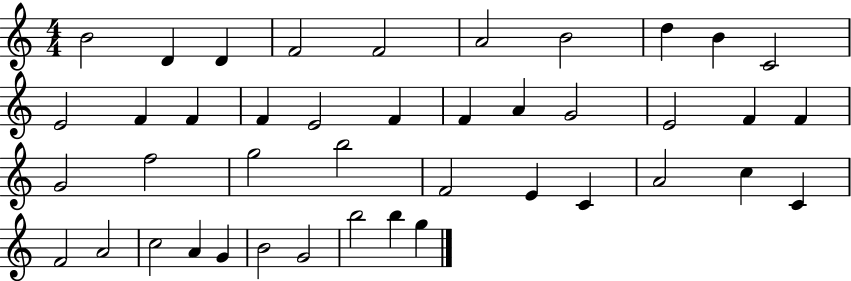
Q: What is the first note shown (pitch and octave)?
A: B4